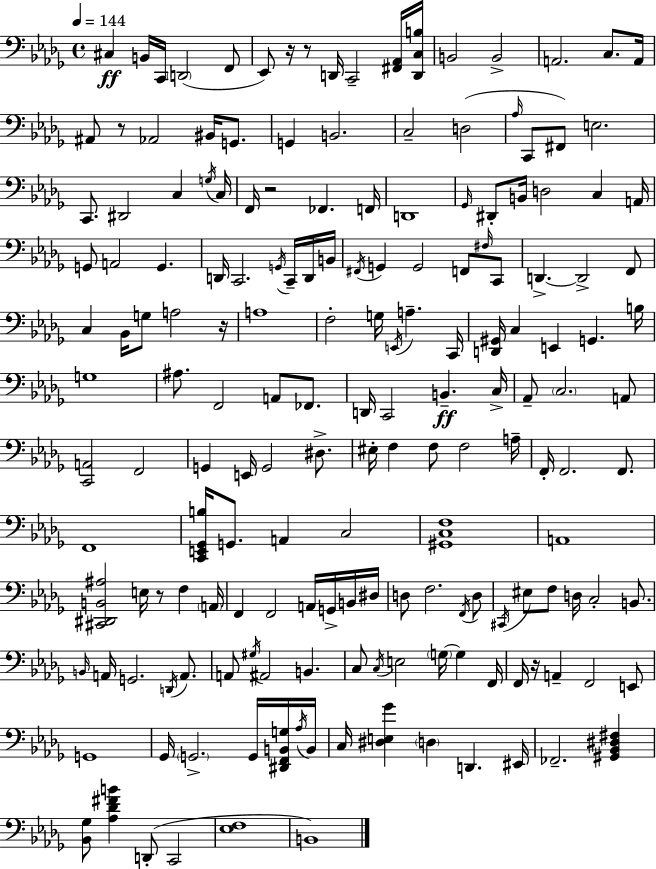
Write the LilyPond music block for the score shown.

{
  \clef bass
  \time 4/4
  \defaultTimeSignature
  \key bes \minor
  \tempo 4 = 144
  cis4\ff b,16 c,16 \parenthesize d,2( f,8 | ees,8) r16 r8 d,16 c,2-- <fis, aes,>16 <d, c b>16 | b,2 b,2-> | a,2. c8. a,16 | \break ais,8 r8 aes,2 bis,16 g,8. | g,4 b,2. | c2-- d2( | \grace { aes16 } c,8 fis,8) e2. | \break c,8. dis,2 c4 \acciaccatura { g16 } c16 | f,16 r2 fes,4. f,16 | d,1 | \grace { ges,16 } dis,8-. b,16 d2 c4 a,16 | \break g,8 a,2 g,4. | d,16 c,2. \acciaccatura { g,16 } c,16-- d,16 b,16 | \acciaccatura { fis,16 } g,4 g,2 f,8 \grace { fis16 } c,8 | d,4.->~ d,2-> f,8 | \break c4 bes,16 g8 a2 r16 | a1 | f2-. g16 \acciaccatura { e,16 } a4.-- c,16 | <d, gis,>16 c4 e,4 g,4. b16 | \break g1 | ais8. f,2 a,8 fes,8. | d,16 c,2 b,4.--\ff c16-> | aes,8-- \parenthesize c2. a,8 | \break <c, a,>2 f,2 | g,4 e,16 g,2 dis8.-> | eis16-. f4 f8 f2 a16-- | f,16-. f,2. f,8. | \break f,1 | <c, e, ges, b>16 g,8. a,4 c2 | <gis, c f>1 | a,1 | \break <cis, dis, b, ais>2 e16 r8 f4 \parenthesize a,16 | f,4 f,2 a,16 g,16-> b,16 dis16 | d8 f2. \acciaccatura { f,16 } d8 | \acciaccatura { cis,16 } eis8 f8 d16 c2-. b,8. | \break \grace { b,16 } a,16 g,2. \acciaccatura { d,16 } a,8. | a,8 \acciaccatura { gis16 } ais,2 b,4. | c8 \acciaccatura { c16 } e2 \parenthesize g16~ g4 f,16 | f,16 r16 a,4-- f,2 e,8 | \break g,1 | ges,16 \parenthesize g,2.-> g,16 <dis, f, b, g>16 \acciaccatura { aes16 } b,16 | c16 <dis e ges'>4 \parenthesize d4 d,4. eis,16 | fes,2.-- <gis, bes, dis fis>4 | \break <bes, ges>8 <aes des' fis' b'>4 d,8-.( c,2 | <ees f>1 | b,1) | \bar "|."
}